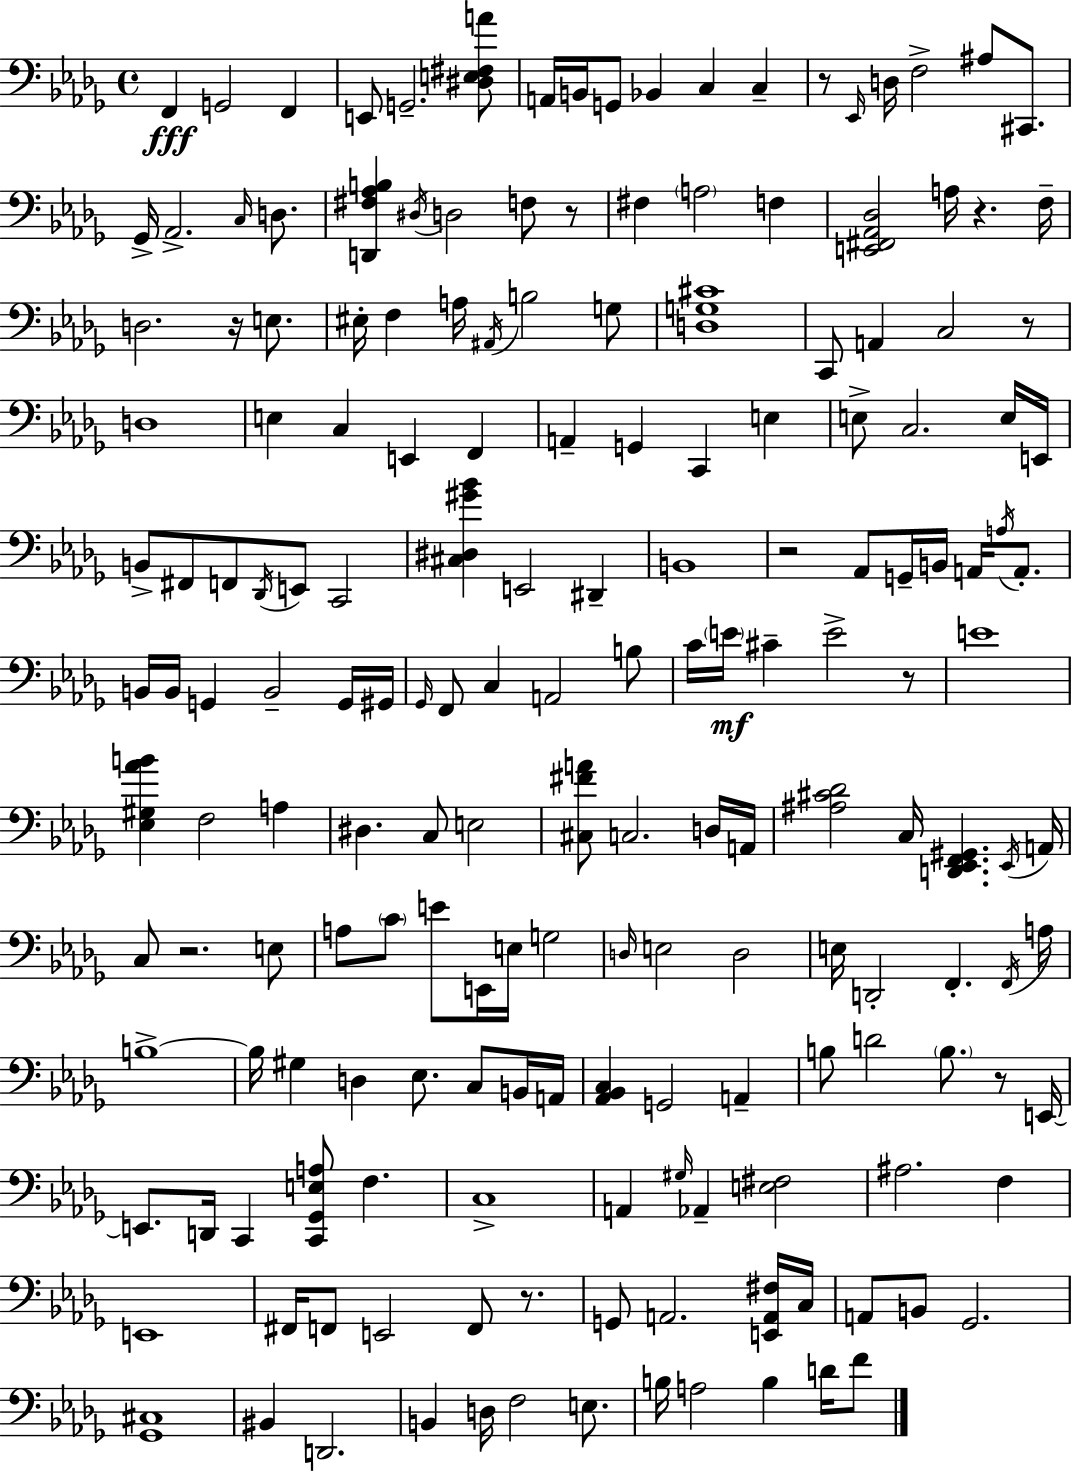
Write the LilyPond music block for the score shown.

{
  \clef bass
  \time 4/4
  \defaultTimeSignature
  \key bes \minor
  f,4\fff g,2 f,4 | e,8 g,2.-- <dis e fis a'>8 | a,16 b,16 g,8 bes,4 c4 c4-- | r8 \grace { ees,16 } d16 f2-> ais8 cis,8. | \break ges,16-> aes,2.-> \grace { c16 } d8. | <d, fis aes b>4 \acciaccatura { dis16 } d2 f8 r8 | fis4 \parenthesize a2 f4 | <e, fis, aes, des>2 a16 r4. f16-- | \break d2. r16 e8. | eis16-. f4 a16 \acciaccatura { ais,16 } b2 g8 | <d g cis'>1 | c,8 a,4 c2 r8 | \break d1 | e4 c4 e,4 f,4 | a,4-- g,4 c,4 e4 | e8-> c2. e16 e,16 | \break b,8-> fis,8 f,8 \acciaccatura { des,16 } e,8 c,2 | <cis dis gis' bes'>4 e,2 dis,4-- | b,1 | r2 aes,8 g,16-- b,16 a,16 \acciaccatura { a16 } a,8.-. | \break b,16 b,16 g,4 b,2-- g,16 gis,16 | \grace { ges,16 } f,8 c4 a,2 b8 | c'16 \parenthesize e'16\mf cis'4-- e'2-> r8 | e'1 | \break <ees gis aes' b'>4 f2 a4 | dis4. c8 e2 | <cis fis' a'>8 c2. d16 a,16 | <ais cis' des'>2 c16 <d, ees, f, gis,>4. \acciaccatura { ees,16 } a,16 | \break c8 r2. e8 | a8 \parenthesize c'8 e'8 e,16 e16 g2 | \grace { d16 } e2 d2 | e16 d,2-. f,4.-. \acciaccatura { f,16 } a16 | \break b1->~ | b16 gis4 d4 ees8. c8 b,16 a,16 | <aes, bes, c>4 g,2 a,4-- | b8 d'2 \parenthesize b8. r8 e,16~ | \break e,8. d,16 c,4 <c, ges, e a>8 f4. | c1-> | a,4 \grace { gis16 } aes,4-- <e fis>2 | ais2. f4 | \break e,1 | fis,16 f,8 e,2 f,8 r8. | g,8 a,2. <e, a, fis>16 c16 | a,8 b,8 ges,2. | \break <ges, cis>1 | bis,4 d,2. | b,4 d16 f2 e8. | b16 a2 b4 d'16 f'8 | \break \bar "|."
}